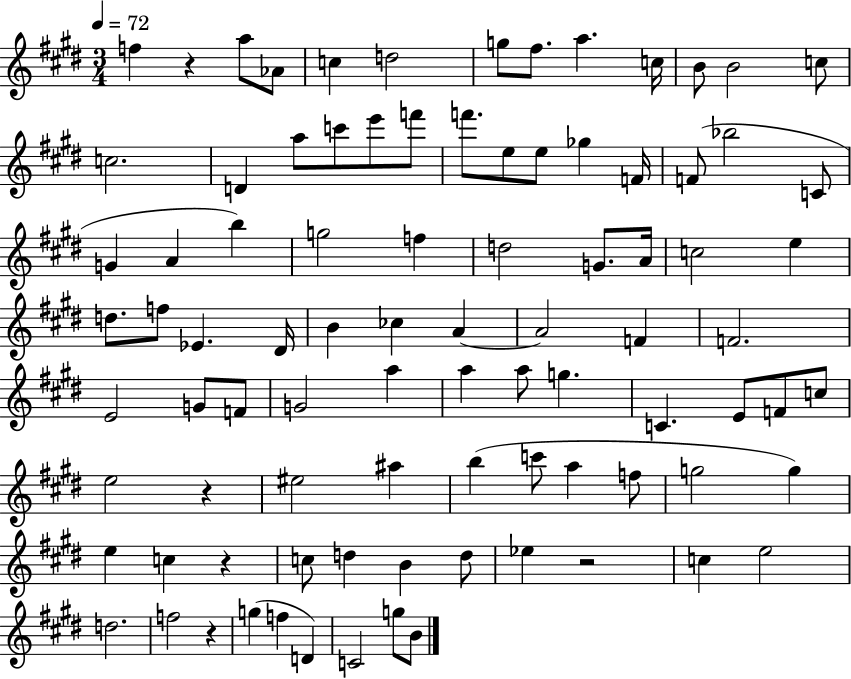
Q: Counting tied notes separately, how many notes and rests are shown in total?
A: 89